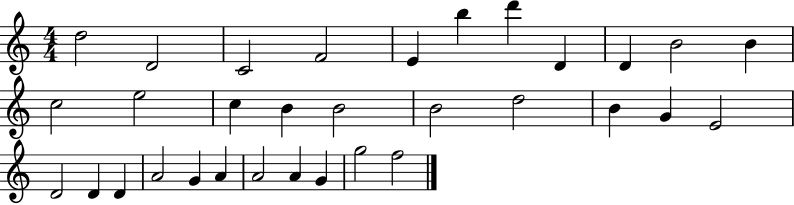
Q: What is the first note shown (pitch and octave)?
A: D5